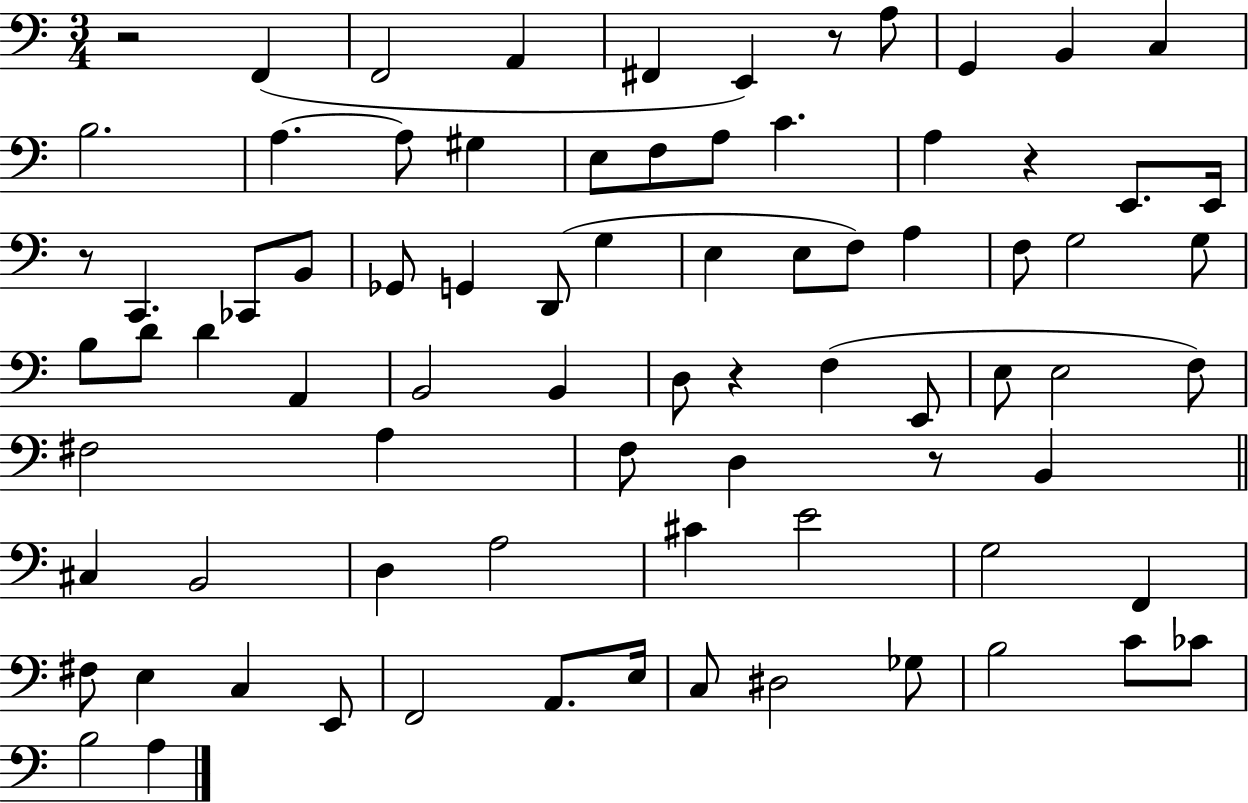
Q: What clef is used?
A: bass